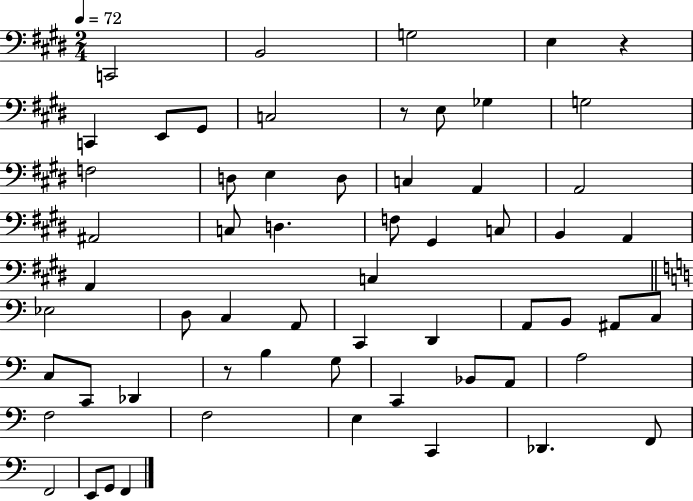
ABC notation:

X:1
T:
M:2/4
L:1/8
Q:1/4=72
K:E clef=bass
=C,,4 | B,,4 | =G,4 | E,2 z2 |
=C,,2 E,, G,, | =C,4 | z E, _G,2 | =G,4 |
=F,4 | =D, E,2 =D, | =C,2 A,,2 | A,,4 |
^A,,4 | =C, =D,3 | =F, G,,2 =C, | B,,2 A,,2 |
A,,2 =C,2 ||
K:C clef=bass
_E,4 | D, C,2 A,, | C,,2 D,,2 | A,, B,, ^A,, C, |
C, C,, _D,,2 | z B,2 G, | C,,2 _B,, A,, | A,4 |
F,4 | F,4 | E,2 C,,2 | _D,,3 F,, |
F,,4 | E,, G,, F,,2 |]